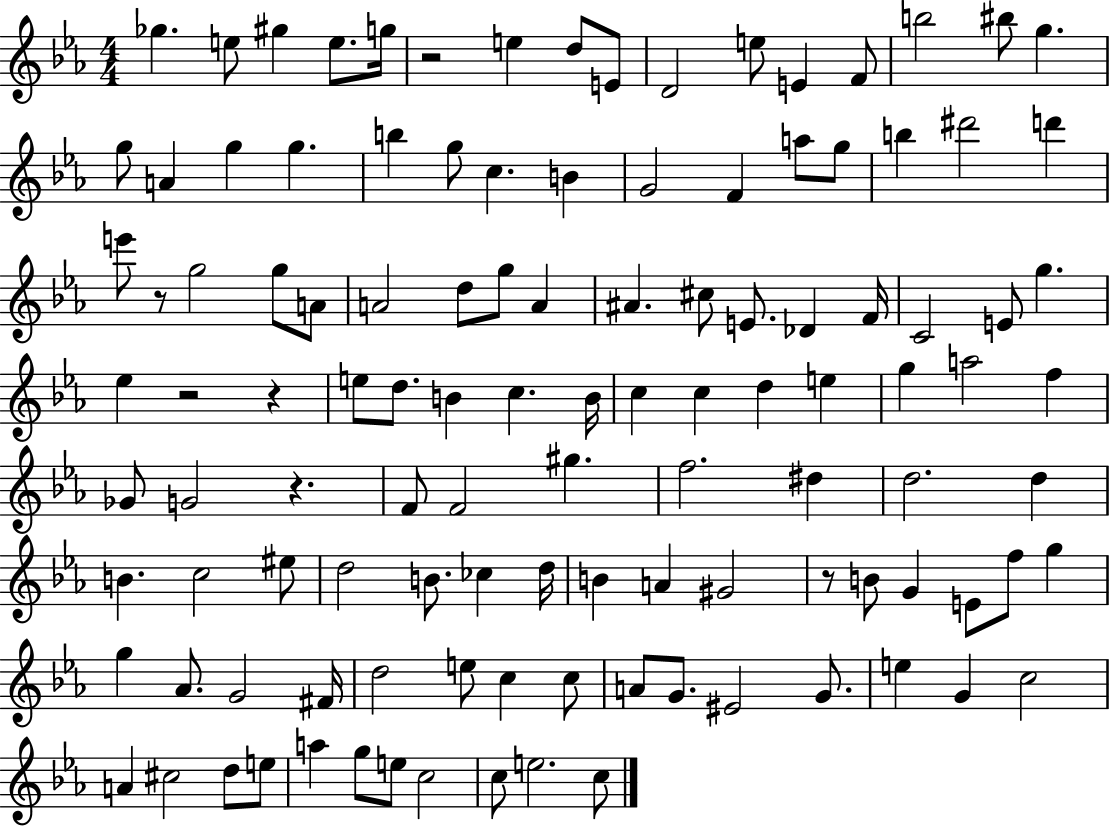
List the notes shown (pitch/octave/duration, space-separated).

Gb5/q. E5/e G#5/q E5/e. G5/s R/h E5/q D5/e E4/e D4/h E5/e E4/q F4/e B5/h B#5/e G5/q. G5/e A4/q G5/q G5/q. B5/q G5/e C5/q. B4/q G4/h F4/q A5/e G5/e B5/q D#6/h D6/q E6/e R/e G5/h G5/e A4/e A4/h D5/e G5/e A4/q A#4/q. C#5/e E4/e. Db4/q F4/s C4/h E4/e G5/q. Eb5/q R/h R/q E5/e D5/e. B4/q C5/q. B4/s C5/q C5/q D5/q E5/q G5/q A5/h F5/q Gb4/e G4/h R/q. F4/e F4/h G#5/q. F5/h. D#5/q D5/h. D5/q B4/q. C5/h E#5/e D5/h B4/e. Cb5/q D5/s B4/q A4/q G#4/h R/e B4/e G4/q E4/e F5/e G5/q G5/q Ab4/e. G4/h F#4/s D5/h E5/e C5/q C5/e A4/e G4/e. E#4/h G4/e. E5/q G4/q C5/h A4/q C#5/h D5/e E5/e A5/q G5/e E5/e C5/h C5/e E5/h. C5/e